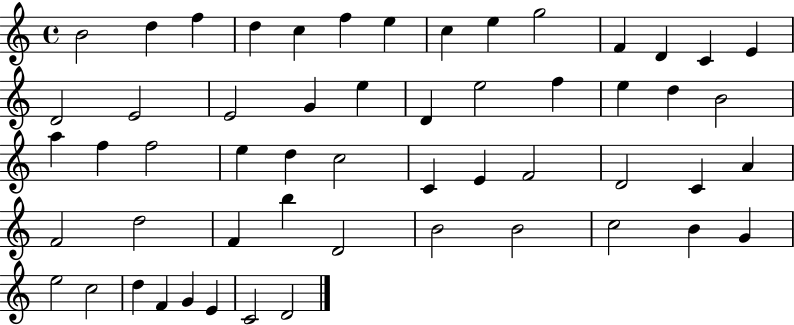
B4/h D5/q F5/q D5/q C5/q F5/q E5/q C5/q E5/q G5/h F4/q D4/q C4/q E4/q D4/h E4/h E4/h G4/q E5/q D4/q E5/h F5/q E5/q D5/q B4/h A5/q F5/q F5/h E5/q D5/q C5/h C4/q E4/q F4/h D4/h C4/q A4/q F4/h D5/h F4/q B5/q D4/h B4/h B4/h C5/h B4/q G4/q E5/h C5/h D5/q F4/q G4/q E4/q C4/h D4/h